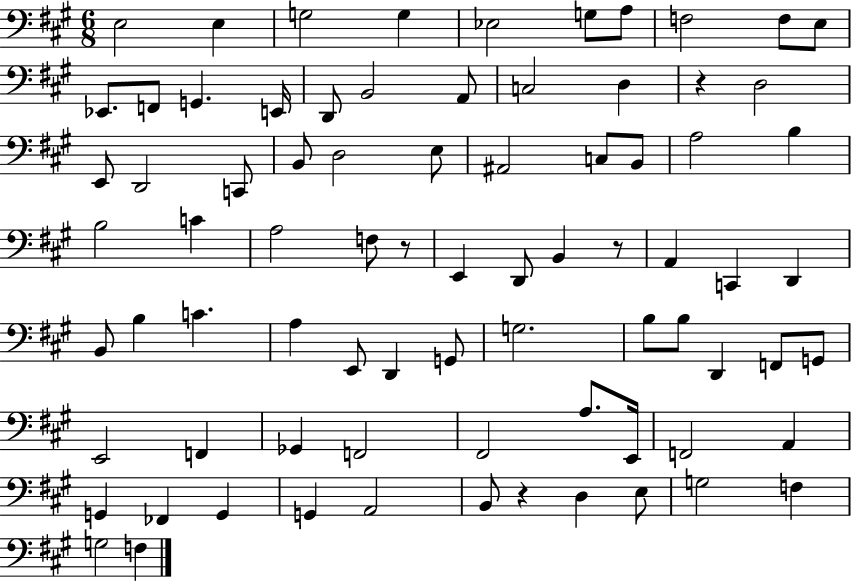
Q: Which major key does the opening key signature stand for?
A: A major